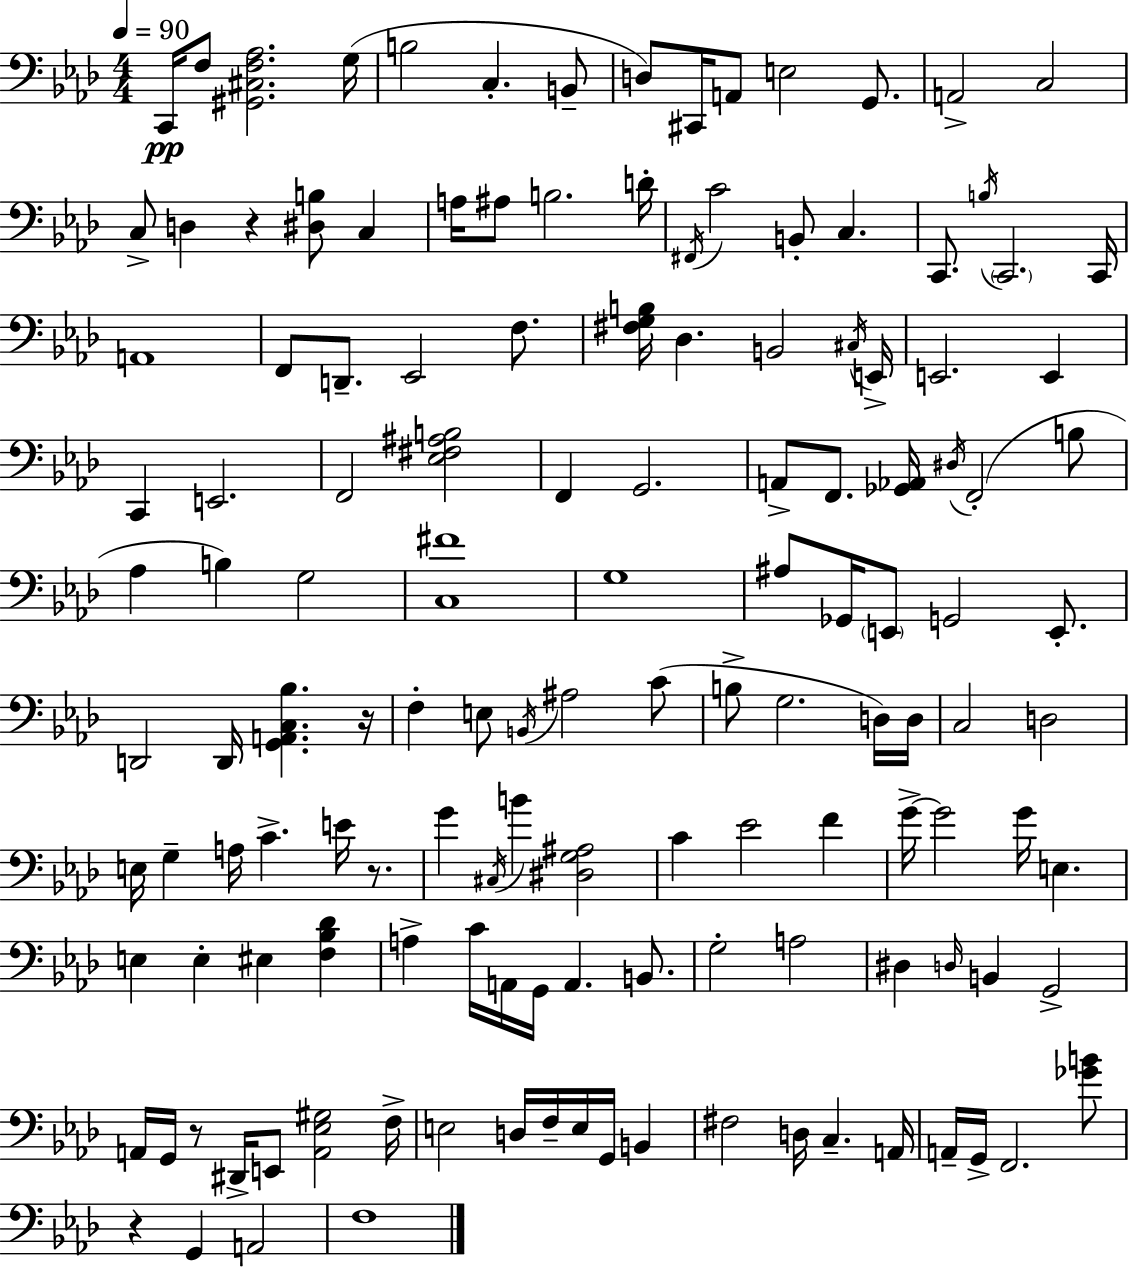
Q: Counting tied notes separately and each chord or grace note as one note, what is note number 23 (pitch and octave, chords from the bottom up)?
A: F#2